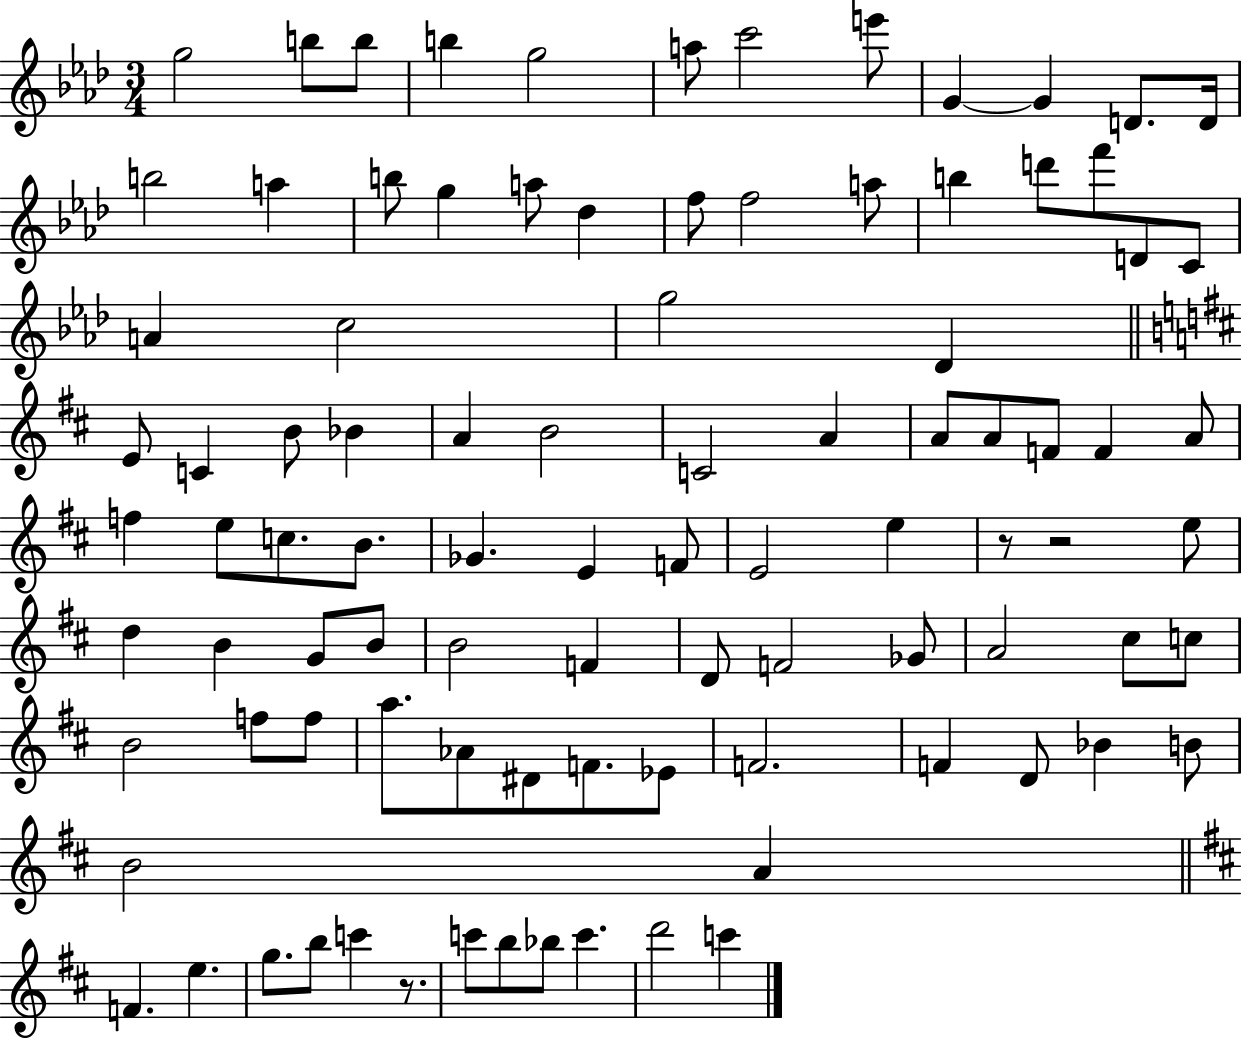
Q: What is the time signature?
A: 3/4